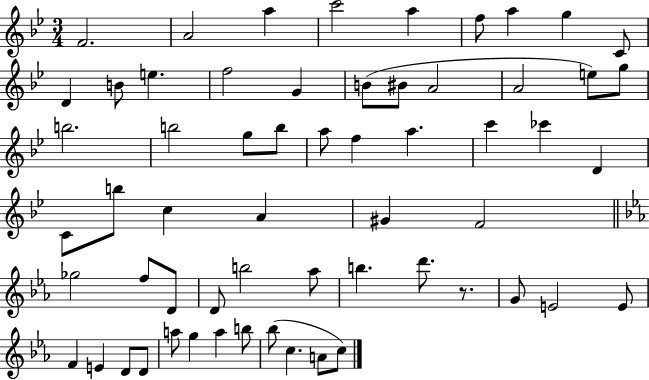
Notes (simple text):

F4/h. A4/h A5/q C6/h A5/q F5/e A5/q G5/q C4/e D4/q B4/e E5/q. F5/h G4/q B4/e B#4/e A4/h A4/h E5/e G5/e B5/h. B5/h G5/e B5/e A5/e F5/q A5/q. C6/q Cb6/q D4/q C4/e B5/e C5/q A4/q G#4/q F4/h Gb5/h F5/e D4/e D4/e B5/h Ab5/e B5/q. D6/e. R/e. G4/e E4/h E4/e F4/q E4/q D4/e D4/e A5/e G5/q A5/q B5/e Bb5/e C5/q. A4/e C5/e